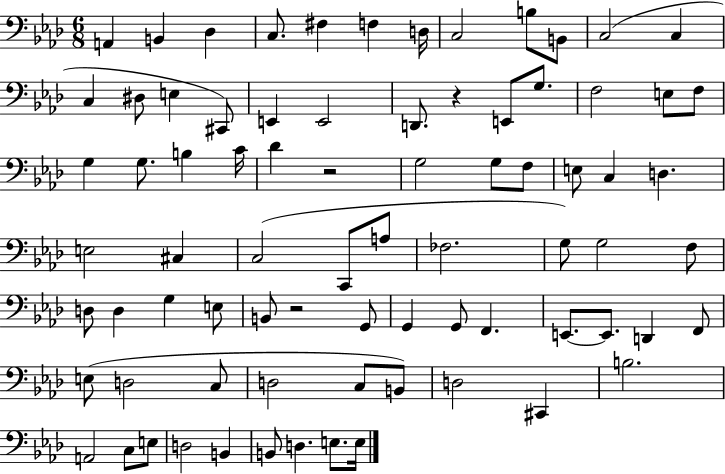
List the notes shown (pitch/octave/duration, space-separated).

A2/q B2/q Db3/q C3/e. F#3/q F3/q D3/s C3/h B3/e B2/e C3/h C3/q C3/q D#3/e E3/q C#2/e E2/q E2/h D2/e. R/q E2/e G3/e. F3/h E3/e F3/e G3/q G3/e. B3/q C4/s Db4/q R/h G3/h G3/e F3/e E3/e C3/q D3/q. E3/h C#3/q C3/h C2/e A3/e Fb3/h. G3/e G3/h F3/e D3/e D3/q G3/q E3/e B2/e R/h G2/e G2/q G2/e F2/q. E2/e. E2/e. D2/q F2/e E3/e D3/h C3/e D3/h C3/e B2/e D3/h C#2/q B3/h. A2/h C3/e E3/e D3/h B2/q B2/e D3/q. E3/e. E3/s